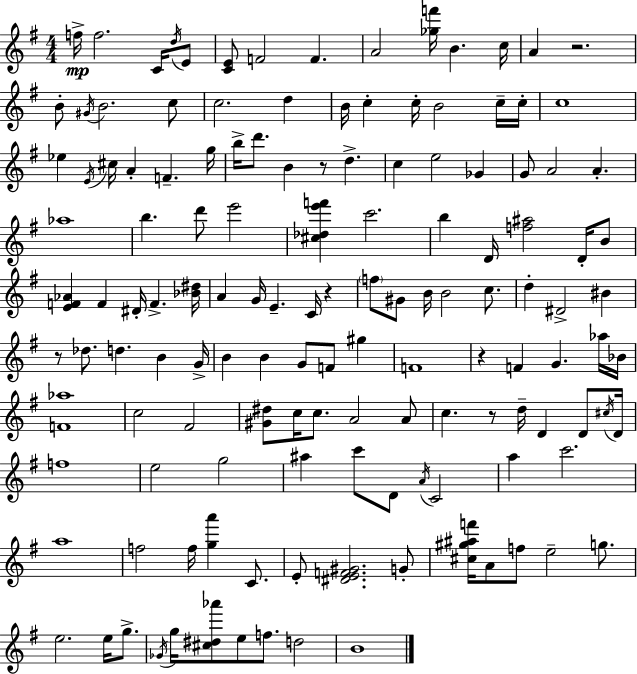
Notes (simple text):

F5/s F5/h. C4/s {D5/s} E4/e [C4,E4]/e F4/h F4/q. A4/h [Gb5,F6]/s B4/q. C5/s A4/q R/h. B4/e {G#4/s} B4/h. C5/e C5/h. D5/q B4/s C5/q C5/s B4/h C5/s C5/s C5/w Eb5/q {E4/s} C#5/s A4/q F4/q. G5/s B5/s D6/e. B4/q R/e D5/q. C5/q E5/h Gb4/q G4/e A4/h A4/q. Ab5/w B5/q. D6/e E6/h [C#5,Db5,E6,F6]/q C6/h. B5/q D4/s [F5,A#5]/h D4/s B4/e [E4,F4,Ab4]/q F4/q D#4/s F4/q. [Bb4,D#5]/s A4/q G4/s E4/q. C4/s R/q F5/e G#4/e B4/s B4/h C5/e. D5/q D#4/h B#4/q R/e Db5/e. D5/q. B4/q G4/s B4/q B4/q G4/e F4/e G#5/q F4/w R/q F4/q G4/q. Ab5/s Bb4/s [F4,Ab5]/w C5/h F#4/h [G#4,D#5]/e C5/s C5/e. A4/h A4/e C5/q. R/e D5/s D4/q D4/e {C#5/s} D4/s F5/w E5/h G5/h A#5/q C6/e D4/e {A4/s} C4/h A5/q C6/h. A5/w F5/h F5/s [G5,A6]/q C4/e. E4/e [D#4,E4,F4,G#4]/h. G4/e [C#5,G#5,A#5,F6]/s A4/e F5/e E5/h G5/e. E5/h. E5/s G5/e. {Gb4/s} G5/s [C#5,D#5,Ab6]/e E5/e F5/e. D5/h B4/w